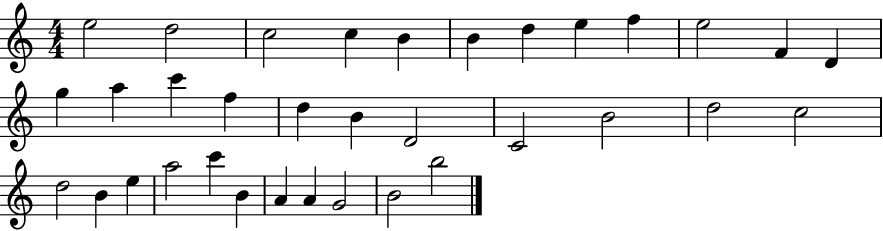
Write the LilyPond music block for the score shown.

{
  \clef treble
  \numericTimeSignature
  \time 4/4
  \key c \major
  e''2 d''2 | c''2 c''4 b'4 | b'4 d''4 e''4 f''4 | e''2 f'4 d'4 | \break g''4 a''4 c'''4 f''4 | d''4 b'4 d'2 | c'2 b'2 | d''2 c''2 | \break d''2 b'4 e''4 | a''2 c'''4 b'4 | a'4 a'4 g'2 | b'2 b''2 | \break \bar "|."
}